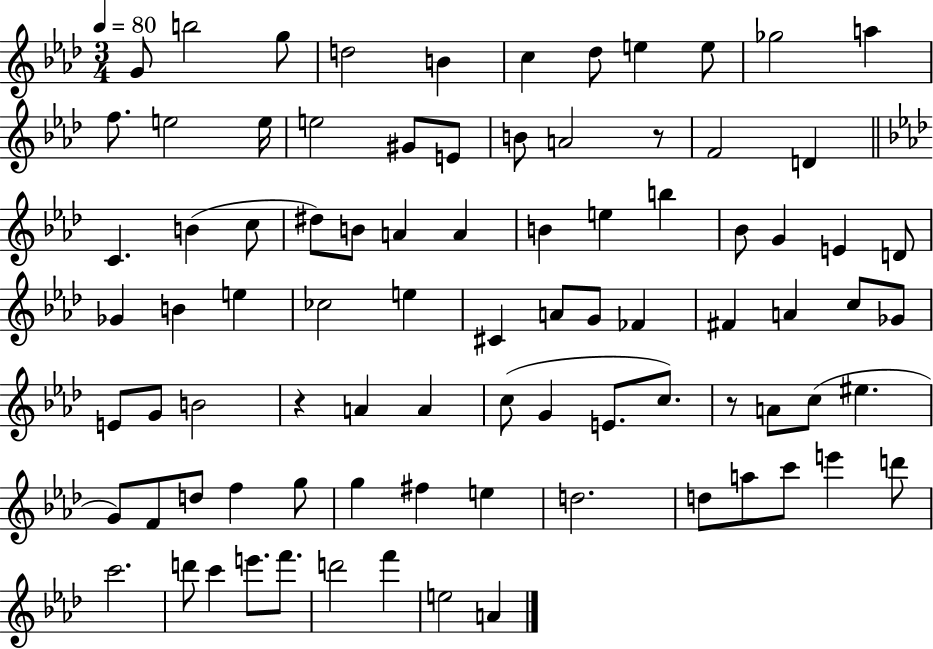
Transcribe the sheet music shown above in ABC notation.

X:1
T:
M:3/4
L:1/8
Q:1/4=80
K:Ab
G =b4 g | =d4 =B2 | c2 d =e2 =e | _g4 =a2 |
f3/2 =e4 =e/2 | =e4 ^G =E | =B =A4 z | F4 =D2 ||
K:Fm
C3 (=B2 c | ^d) =B =A2 =A2 | =B2 =e2 =b2 | B G2 =E2 =D |
_G2 =B2 =e2 | _c4 =e2 | ^C2 =A G _F2 | ^F2 =A2 c _G |
=E G =B4 | z2 =A2 =A2 | (c G2 =E3/2 c3/2) | z =A (c ^e3 |
G) F =d f2 g | g2 ^f2 =e2 | =d6 | =d =a c' =e'2 =d' |
c'6 | =d' c'2 =e'3/2 f'3/2 | =d'4 f'2 | =e4 =A2 |]